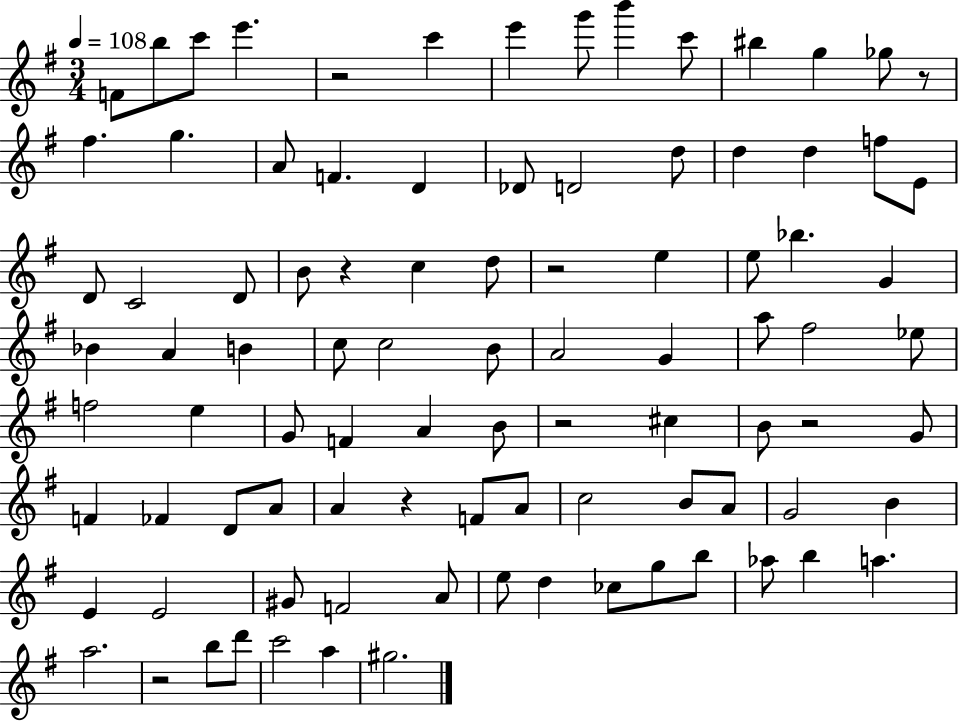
F4/e B5/e C6/e E6/q. R/h C6/q E6/q G6/e B6/q C6/e B#5/q G5/q Gb5/e R/e F#5/q. G5/q. A4/e F4/q. D4/q Db4/e D4/h D5/e D5/q D5/q F5/e E4/e D4/e C4/h D4/e B4/e R/q C5/q D5/e R/h E5/q E5/e Bb5/q. G4/q Bb4/q A4/q B4/q C5/e C5/h B4/e A4/h G4/q A5/e F#5/h Eb5/e F5/h E5/q G4/e F4/q A4/q B4/e R/h C#5/q B4/e R/h G4/e F4/q Fb4/q D4/e A4/e A4/q R/q F4/e A4/e C5/h B4/e A4/e G4/h B4/q E4/q E4/h G#4/e F4/h A4/e E5/e D5/q Cb5/e G5/e B5/e Ab5/e B5/q A5/q. A5/h. R/h B5/e D6/e C6/h A5/q G#5/h.